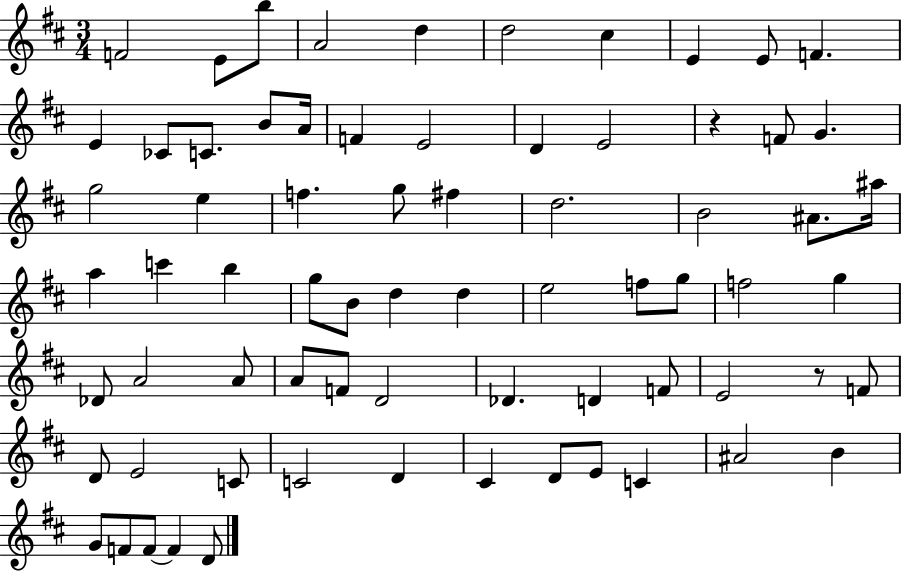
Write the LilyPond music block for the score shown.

{
  \clef treble
  \numericTimeSignature
  \time 3/4
  \key d \major
  f'2 e'8 b''8 | a'2 d''4 | d''2 cis''4 | e'4 e'8 f'4. | \break e'4 ces'8 c'8. b'8 a'16 | f'4 e'2 | d'4 e'2 | r4 f'8 g'4. | \break g''2 e''4 | f''4. g''8 fis''4 | d''2. | b'2 ais'8. ais''16 | \break a''4 c'''4 b''4 | g''8 b'8 d''4 d''4 | e''2 f''8 g''8 | f''2 g''4 | \break des'8 a'2 a'8 | a'8 f'8 d'2 | des'4. d'4 f'8 | e'2 r8 f'8 | \break d'8 e'2 c'8 | c'2 d'4 | cis'4 d'8 e'8 c'4 | ais'2 b'4 | \break g'8 f'8 f'8~ f'4 d'8 | \bar "|."
}